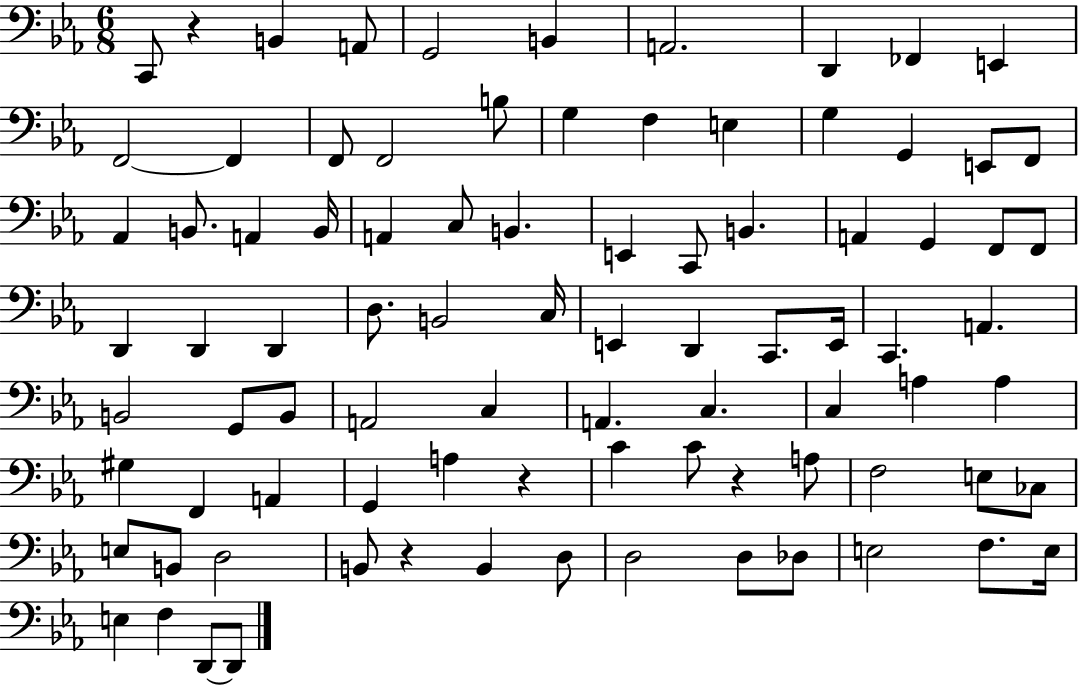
{
  \clef bass
  \numericTimeSignature
  \time 6/8
  \key ees \major
  c,8 r4 b,4 a,8 | g,2 b,4 | a,2. | d,4 fes,4 e,4 | \break f,2~ f,4 | f,8 f,2 b8 | g4 f4 e4 | g4 g,4 e,8 f,8 | \break aes,4 b,8. a,4 b,16 | a,4 c8 b,4. | e,4 c,8 b,4. | a,4 g,4 f,8 f,8 | \break d,4 d,4 d,4 | d8. b,2 c16 | e,4 d,4 c,8. e,16 | c,4. a,4. | \break b,2 g,8 b,8 | a,2 c4 | a,4. c4. | c4 a4 a4 | \break gis4 f,4 a,4 | g,4 a4 r4 | c'4 c'8 r4 a8 | f2 e8 ces8 | \break e8 b,8 d2 | b,8 r4 b,4 d8 | d2 d8 des8 | e2 f8. e16 | \break e4 f4 d,8~ d,8 | \bar "|."
}